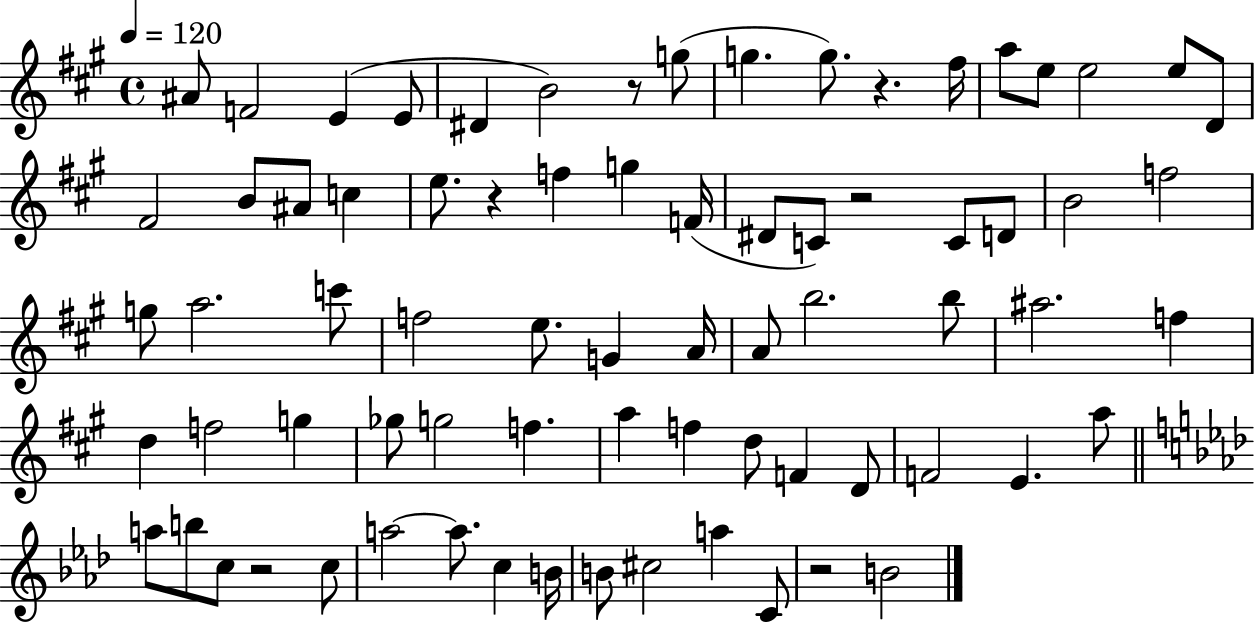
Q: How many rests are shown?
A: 6